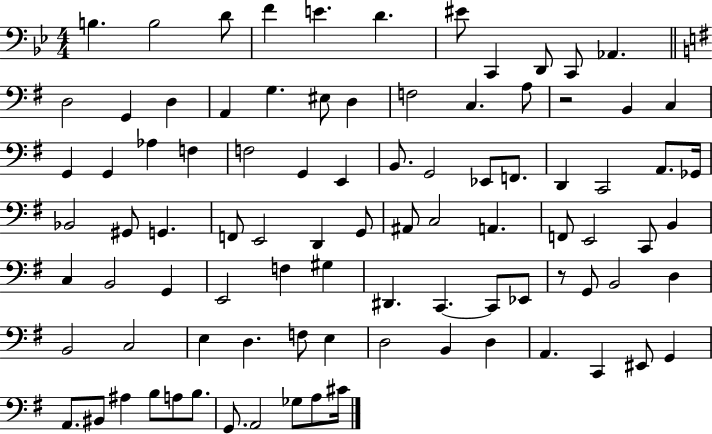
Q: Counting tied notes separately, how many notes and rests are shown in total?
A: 91